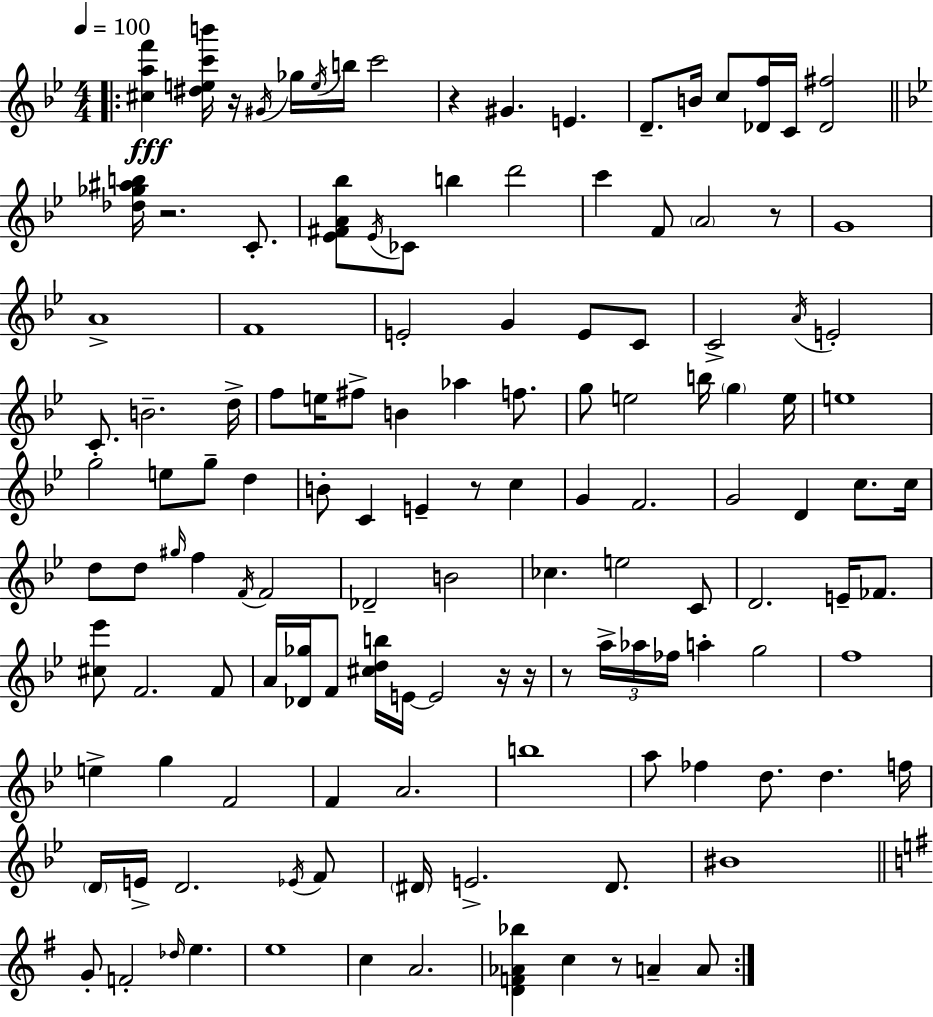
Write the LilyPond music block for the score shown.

{
  \clef treble
  \numericTimeSignature
  \time 4/4
  \key bes \major
  \tempo 4 = 100
  \repeat volta 2 { \bar ".|:" <cis'' a'' f'''>4\fff <dis'' e'' c''' b'''>16 r16 \acciaccatura { gis'16 } ges''16 \acciaccatura { e''16 } b''16 c'''2 | r4 gis'4. e'4. | d'8.-- b'16 c''8 <des' f''>16 c'16 <des' fis''>2 | \bar "||" \break \key bes \major <des'' ges'' ais'' b''>16 r2. c'8.-. | <ees' fis' a' bes''>8 \acciaccatura { ees'16 } ces'8 b''4 d'''2 | c'''4 f'8 \parenthesize a'2 r8 | g'1 | \break a'1-> | f'1 | e'2-. g'4 e'8 c'8 | c'2-> \acciaccatura { a'16 } e'2-. | \break c'8. b'2.-- d''16-> | f''8 e''16 fis''8-> b'4 aes''4 f''8. | g''8 e''2 b''16 \parenthesize g''4 e''16 | e''1 | \break g''2-. e''8 g''8-- d''4 | b'8-. c'4 e'4-- r8 c''4 | g'4 f'2. | g'2 d'4 c''8. c''16 | \break d''8 d''8 \grace { gis''16 } f''4 \acciaccatura { f'16 } f'2 | des'2-- b'2 | ces''4. e''2 c'8 | d'2. e'16-- fes'8. | \break <cis'' ees'''>8 f'2. f'8 | a'16 <des' ges''>16 f'8 <cis'' d'' b''>16 e'16~ e'2 r16 r16 | r8 \tuplet 3/2 { a''16-> aes''16 fes''16 } a''4-. g''2 | f''1 | \break e''4-> g''4 f'2 | f'4 a'2. | b''1 | a''8 fes''4 d''8. d''4. f''16 | \break \parenthesize d'16 e'16-> d'2. \acciaccatura { ees'16 } f'8 | \parenthesize dis'16 e'2.-> dis'8. | bis'1 | \bar "||" \break \key g \major g'8-. f'2-. \grace { des''16 } e''4. | e''1 | c''4 a'2. | <d' f' aes' bes''>4 c''4 r8 a'4-- a'8 | \break }
}